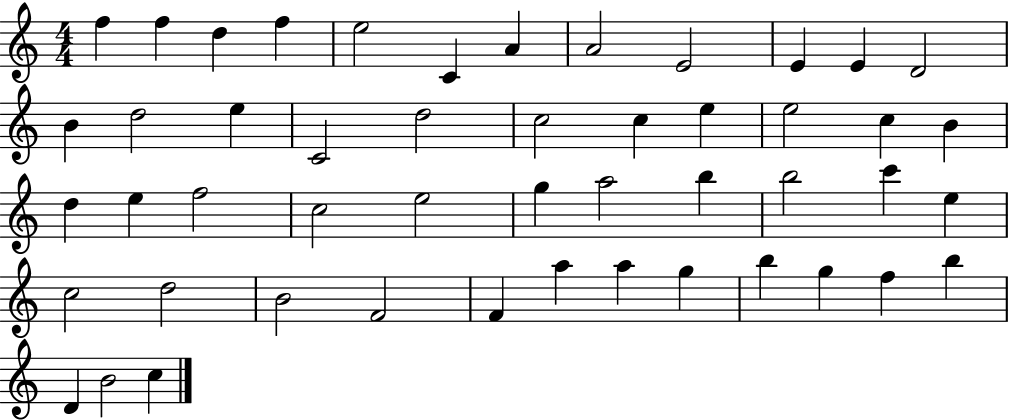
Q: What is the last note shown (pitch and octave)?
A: C5